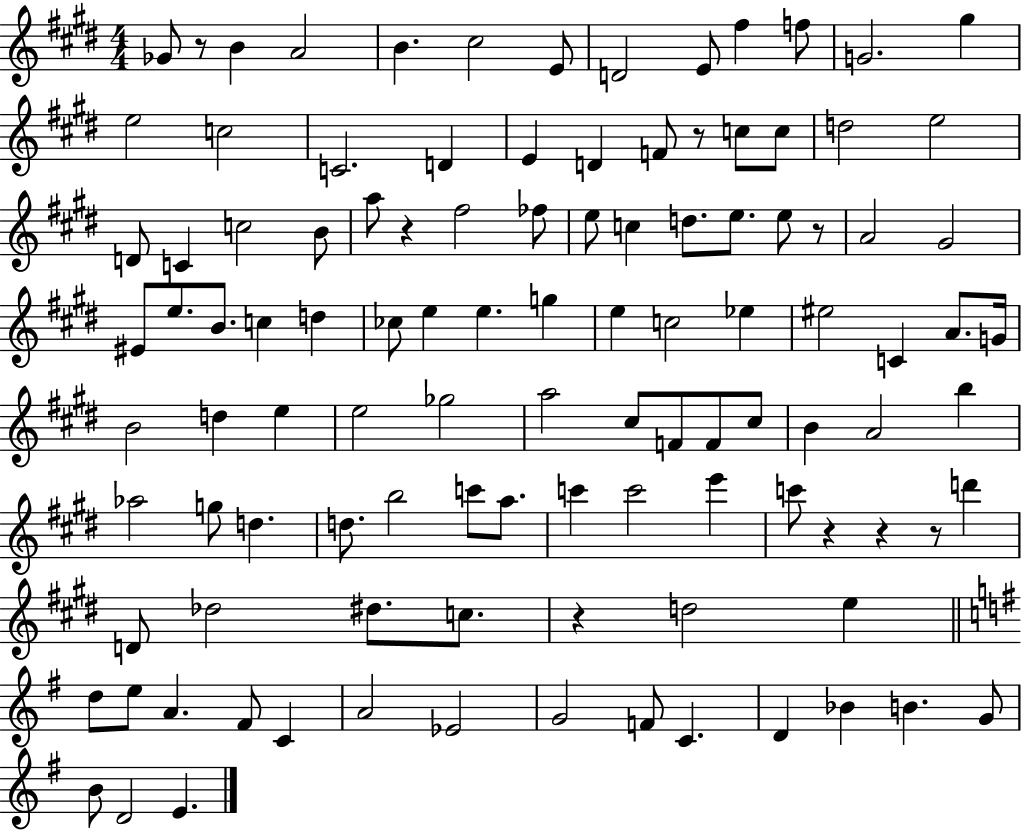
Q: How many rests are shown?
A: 8